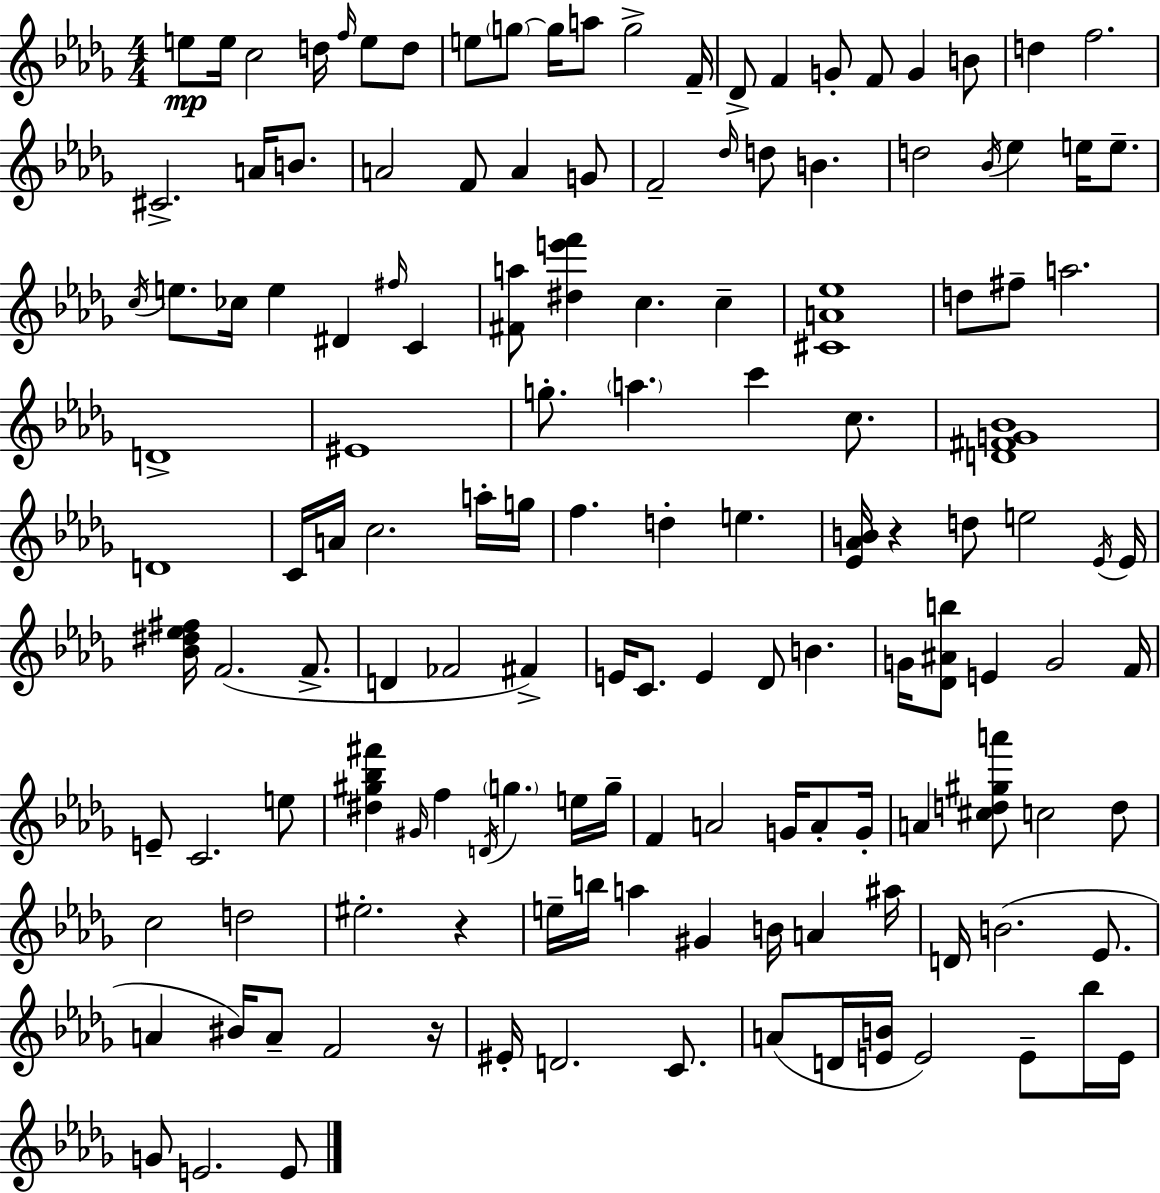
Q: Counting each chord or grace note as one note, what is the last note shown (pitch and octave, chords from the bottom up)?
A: E4